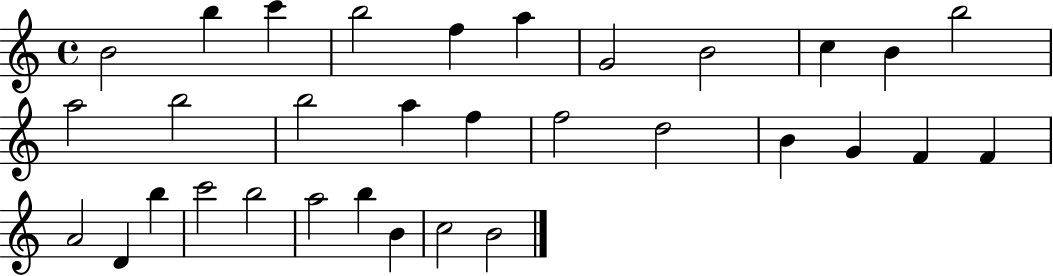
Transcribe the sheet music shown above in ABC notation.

X:1
T:
M:C
L:1/8
K:C
B4 b2 c'2 | b4 f2 a2 | G4 B4 | c2 B2 b4 |
a4 b4 | b4 a2 f2 | f4 d4 | B2 G2 F2 F2 |
A4 D2 b2 | c'4 b4 | a4 b2 B2 | c4 B4 |]